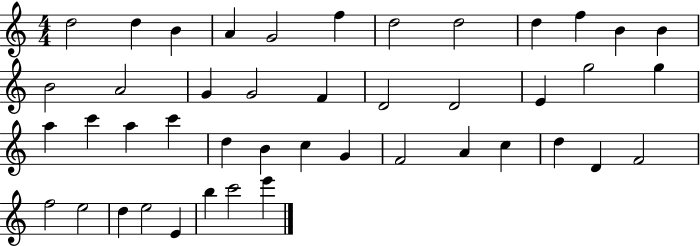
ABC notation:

X:1
T:
M:4/4
L:1/8
K:C
d4 d2 B2 | A2 G4 f2 | d4 d4 | d2 f2 B2 B2 |
B4 A4 | G2 G4 F2 | D4 D4 | E2 g4 g2 |
a2 c'2 a2 c'2 | d2 B2 c2 G2 | F4 A2 c2 | d2 D2 F4 |
f4 e4 | d2 e4 E2 | b2 c'4 e'2 |]